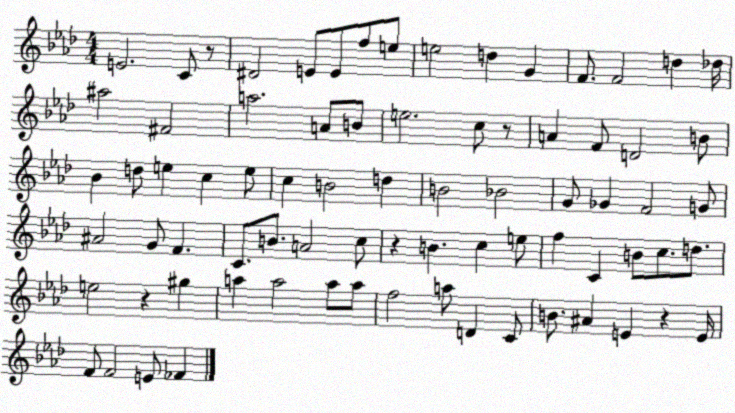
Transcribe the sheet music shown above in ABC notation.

X:1
T:
M:4/4
L:1/8
K:Ab
=E6 C z | ^D4 =E =E f =e | =e4 =d2 G2 | F3/2 F4 =d2 _d/2 |
^a4 ^F4 | =a6 =A =B | =e6 c z | =A2 F =D4 =B |
B2 =d =e2 c2 =e | c2 =B4 =d2 | =B4 _B4 | G _G2 F4 =G |
^A4 G F3 | C3/2 =B3/2 =A4 c | z2 =B3 c2 =e | f2 C2 =B c3/2 =d3/2 |
=e4 z2 ^g2 | =a2 =a4 =a =a | f4 =a =D2 C | =B3/2 ^A2 =E2 z2 =E/2 |
F F4 =E _F2 |]